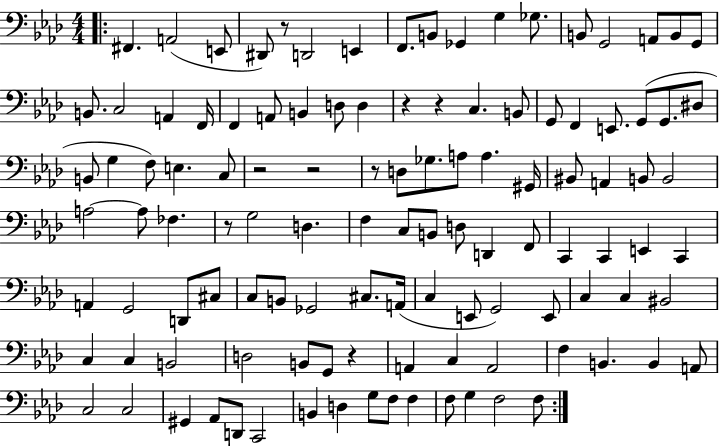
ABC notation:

X:1
T:
M:4/4
L:1/8
K:Ab clef=bass
|: ^F,,3 (=A,,4 =E,, | ^D,,) z =D,,4 =E,,2 | F,,3/2 =B,, _G,,2 =G,2 _G,3/2 | =B,, G,,4 =A,, =B,, G,, |
=B,,3/2 C,4 =A,,2 F,,/2 | F,,2 =A,, =B,,2 =D, =D,2 | z2 z2 C,3 =B,, | G,, F,,2 =E,,3/2 (G,, G,,3/2 ^D, |
=B,, G,2 F,) =E,3 C, | z4 z4 | z =D, _G,3/2 =A, =A,3 ^G,,/2 | ^B,, =A,,2 =B,, =B,,4 |
=A,4- =A, _F,3 | z G,4 =D,3 | F,2 C, =B,, =D, =D,,2 F,, | C,,2 C,,2 =E,,2 C,,2 |
=A,,2 G,,4 =D,, ^C, | C, =B,, _G,,4 ^C,3/2 (=A,,/2 | C,2 =E,, G,,4) =E,, | C,2 C,2 ^B,,4 |
C,2 C,2 =B,,4 | =D,4 =B,, G,, z2 | =A,,2 C,2 =A,,4 | F,2 =B,,3 =B,,2 =A,, |
C,4 C,4 | ^G,,2 A,, =D,, C,,4 | =B,,2 =D,2 G, F, F,2 | F, G,2 F,4 F, :|